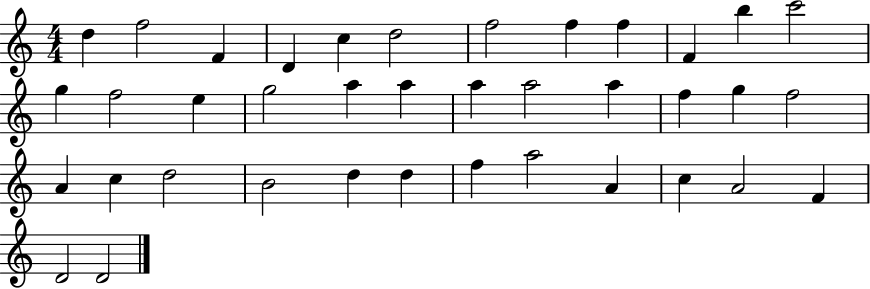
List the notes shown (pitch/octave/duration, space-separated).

D5/q F5/h F4/q D4/q C5/q D5/h F5/h F5/q F5/q F4/q B5/q C6/h G5/q F5/h E5/q G5/h A5/q A5/q A5/q A5/h A5/q F5/q G5/q F5/h A4/q C5/q D5/h B4/h D5/q D5/q F5/q A5/h A4/q C5/q A4/h F4/q D4/h D4/h